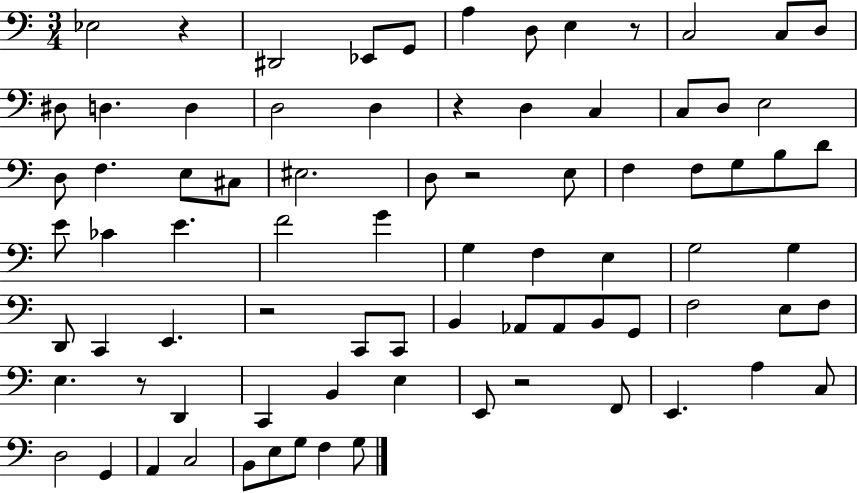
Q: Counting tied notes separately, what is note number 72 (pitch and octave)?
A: G3